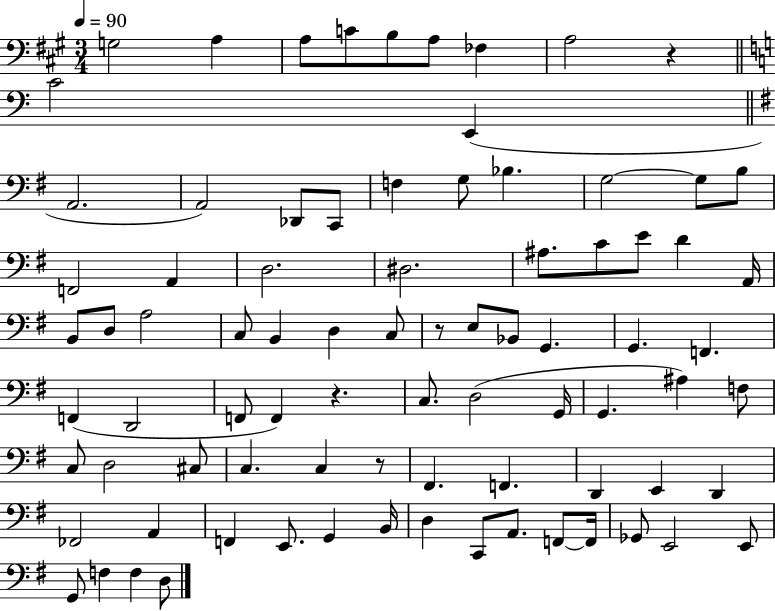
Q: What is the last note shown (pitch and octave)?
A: D3